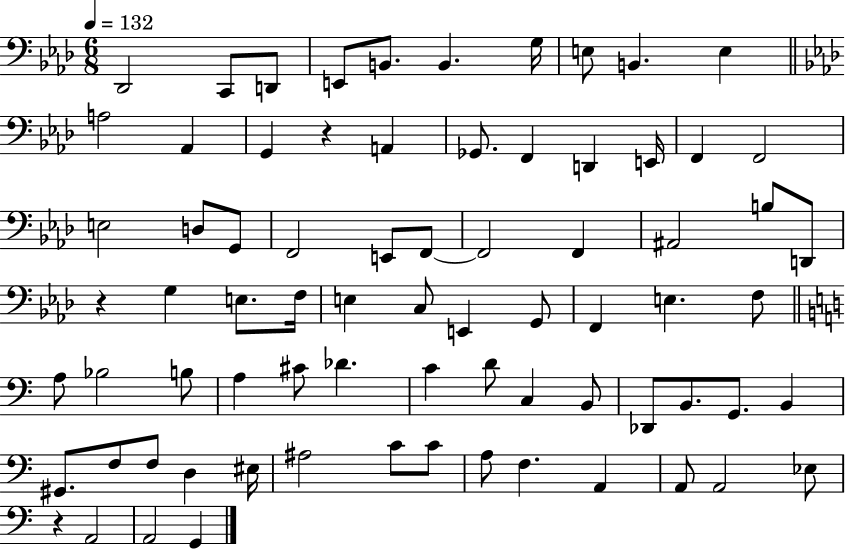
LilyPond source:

{
  \clef bass
  \numericTimeSignature
  \time 6/8
  \key aes \major
  \tempo 4 = 132
  des,2 c,8 d,8 | e,8 b,8. b,4. g16 | e8 b,4. e4 | \bar "||" \break \key f \minor a2 aes,4 | g,4 r4 a,4 | ges,8. f,4 d,4 e,16 | f,4 f,2 | \break e2 d8 g,8 | f,2 e,8 f,8~ | f,2 f,4 | ais,2 b8 d,8 | \break r4 g4 e8. f16 | e4 c8 e,4 g,8 | f,4 e4. f8 | \bar "||" \break \key c \major a8 bes2 b8 | a4 cis'8 des'4. | c'4 d'8 c4 b,8 | des,8 b,8. g,8. b,4 | \break gis,8. f8 f8 d4 eis16 | ais2 c'8 c'8 | a8 f4. a,4 | a,8 a,2 ees8 | \break r4 a,2 | a,2 g,4 | \bar "|."
}